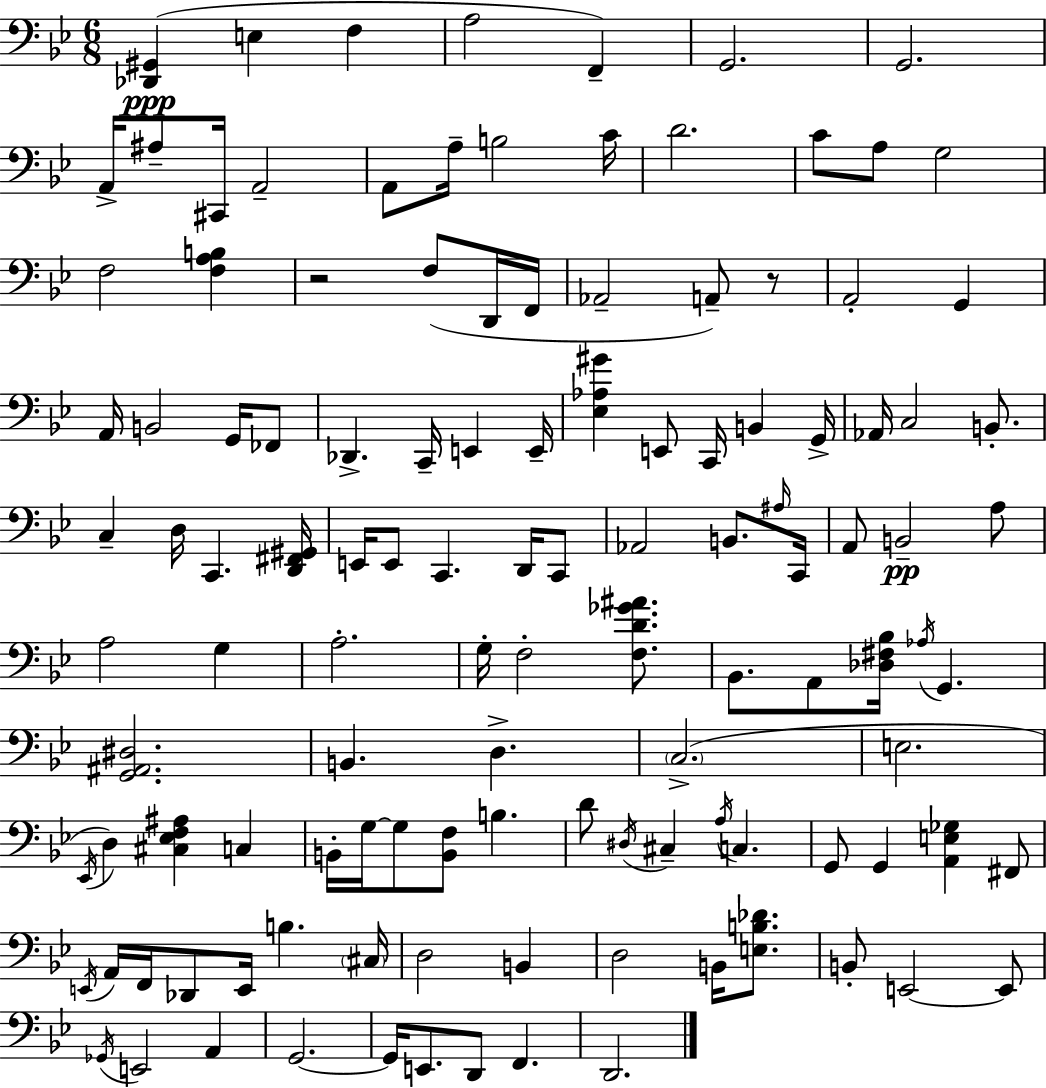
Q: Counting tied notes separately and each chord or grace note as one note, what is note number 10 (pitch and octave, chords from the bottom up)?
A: C#2